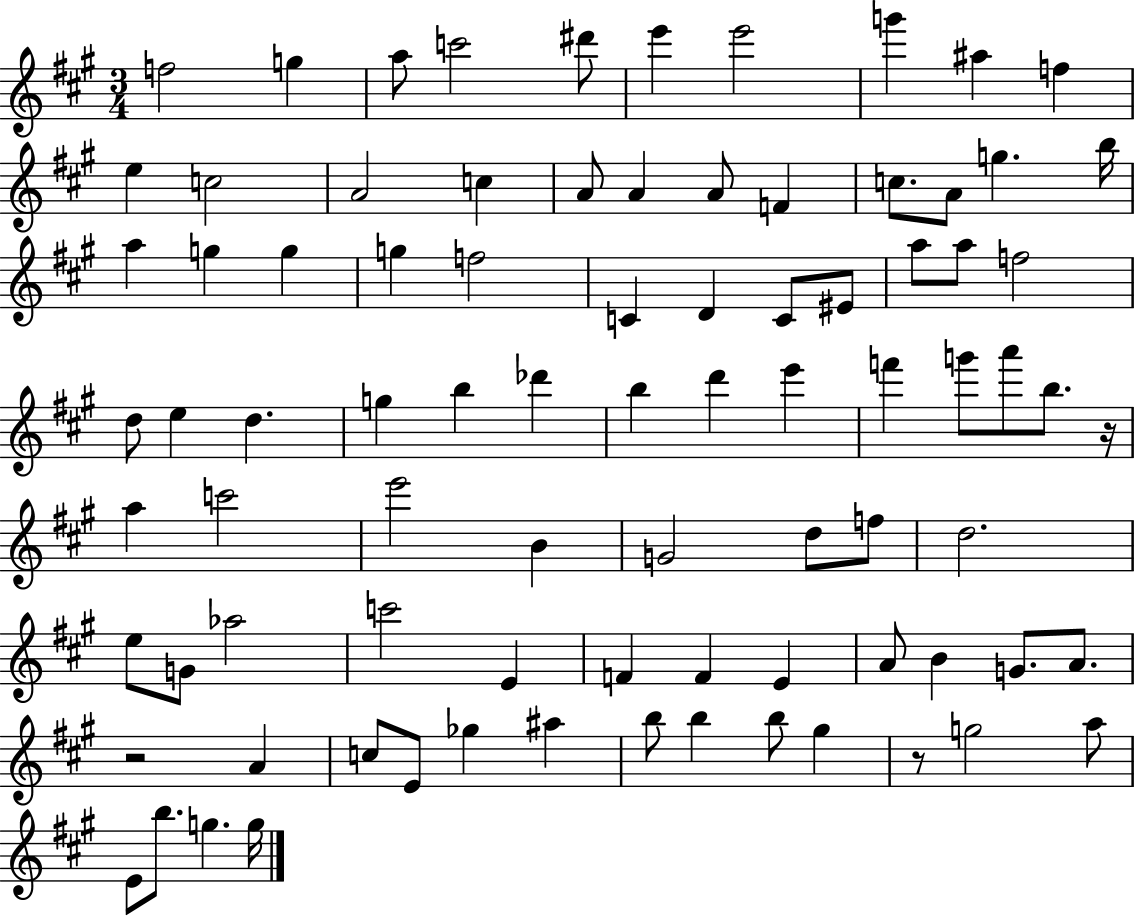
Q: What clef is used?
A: treble